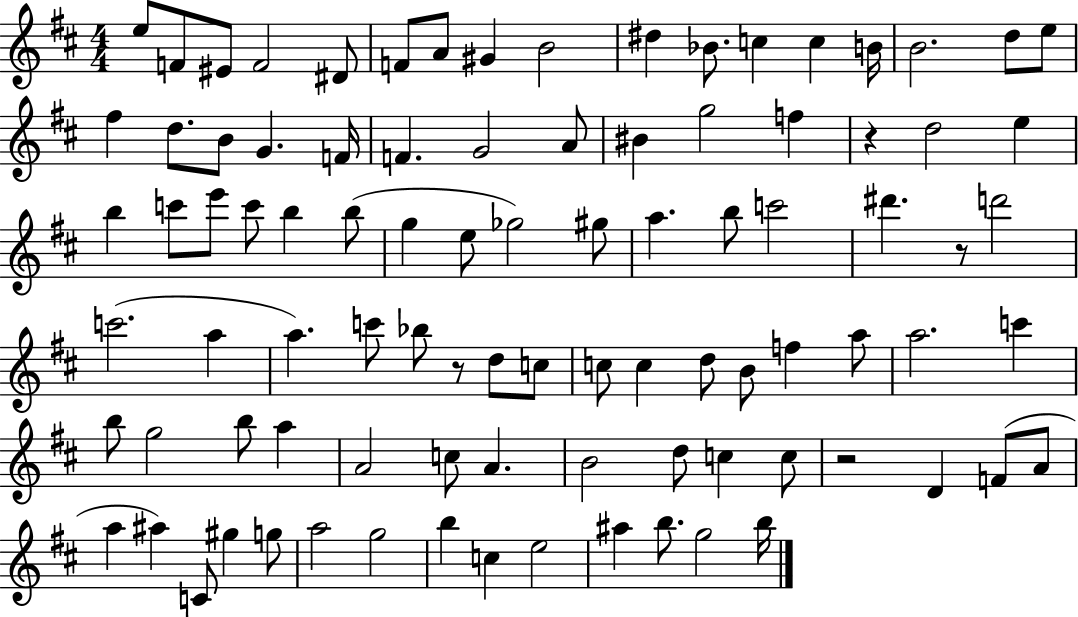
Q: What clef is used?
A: treble